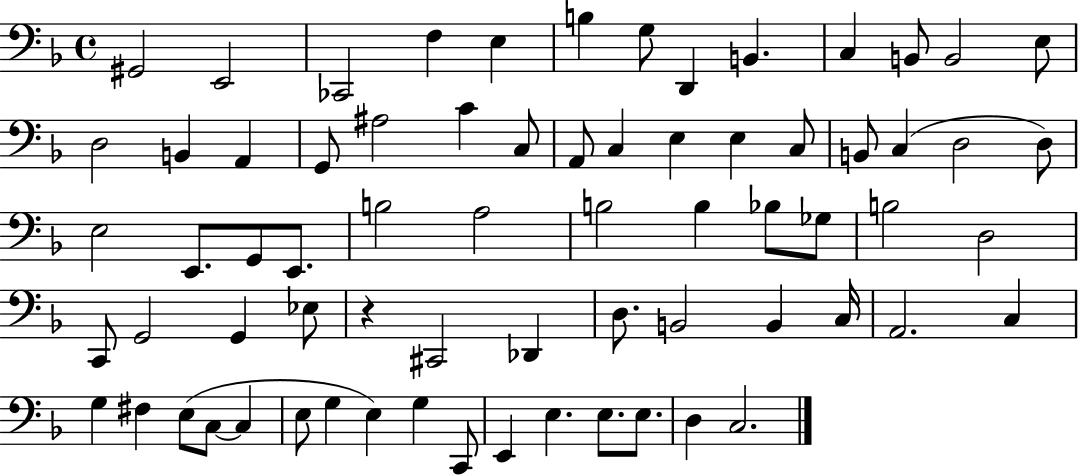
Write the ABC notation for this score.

X:1
T:
M:C
L:1/8
K:F clef=bass
^G,,4 E,,4 | _C,,4 F,2 E,2 | =B,2 G, D,,2 =B,,3 | C,2 =B,, =B,,4 E, |
D,4 =B,,2 A,,2 | G,, ^A,4 C2 C, | A,, C,2 E,2 E,2 C, | =B,, (C,2 D,4 D,) |
E,4 E,,3/2 G,, E,,3/2 | =B,4 A,4 | =B,4 =B,2 _B, _G, | =B,4 D,4 |
C,, G,,4 G,,2 _E, | z2 ^C,,4 _D,,2 | D,3/2 =B,,4 =B,,2 C,/2 | A,,6 C,2 |
G,2 ^F,2 (E, C,- C,2 | E, G,2 E,2) G,2 C,, | E,,2 E,3 E,3/2 E,3/2 | D,2 C,6 |]